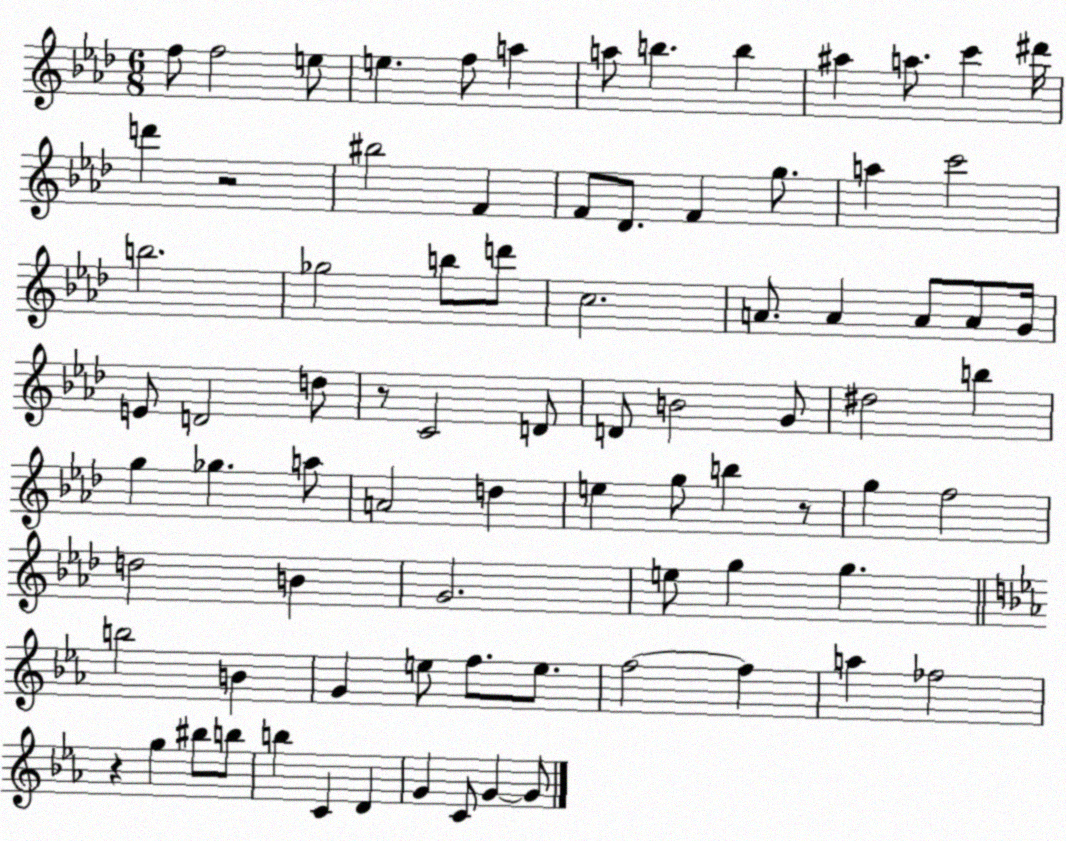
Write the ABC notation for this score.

X:1
T:
M:6/8
L:1/8
K:Ab
f f4 =e | =e3 f =a2 | =a =b3 =b2 | ^a2 =a3/2 c'2 ^d'/2 |
=d'2 z4 | ^b4 F2 | F D3/2 F2 g3/2 | =a2 c'4 |
=b6 | _g4 =b =d' | c6 | =A3/2 =A2 =A =A G/2 |
=E =D4 =d | z C4 =D | =D =B4 G | ^d4 =b2 |
g2 _g3 =a | =A4 =d2 | =e2 g =b2 z | g2 f4 |
=d4 =B2 | G6 | =e g2 g3 ||
K:Cm
=b4 =B2 | G2 =e f3/2 =e3/2 | f4- f2 | =a2 _f4 |
z2 g2 ^b =b | =b2 C2 D2 | G2 C G2- G |]